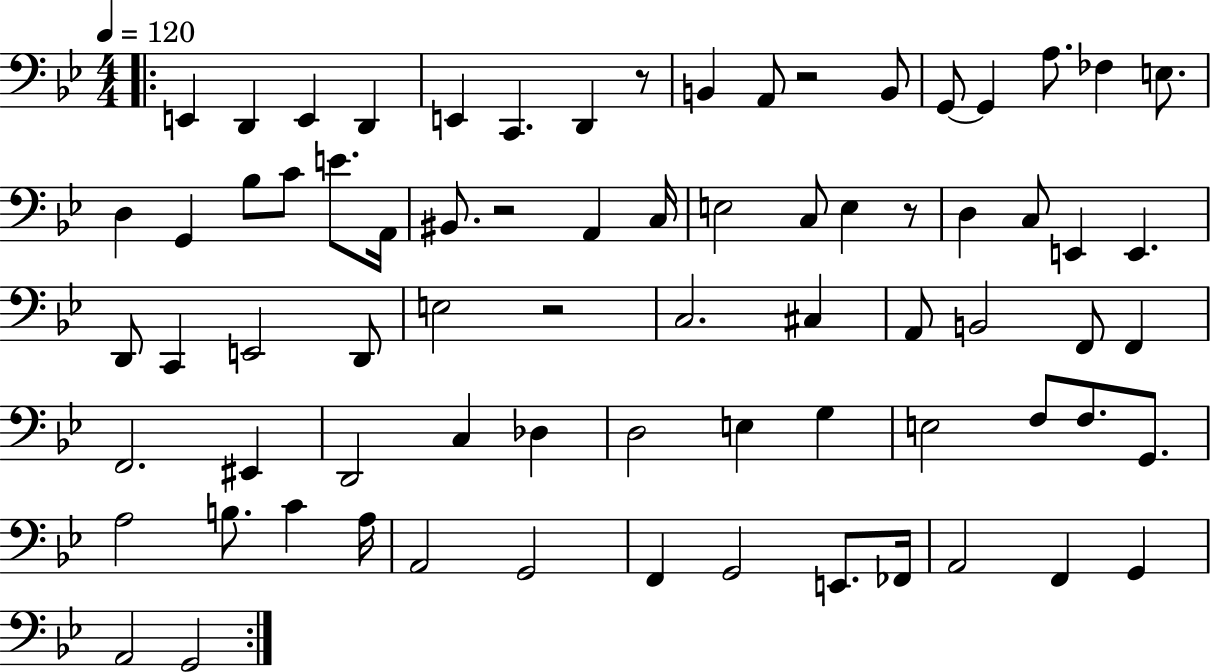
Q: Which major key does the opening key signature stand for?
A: Bb major